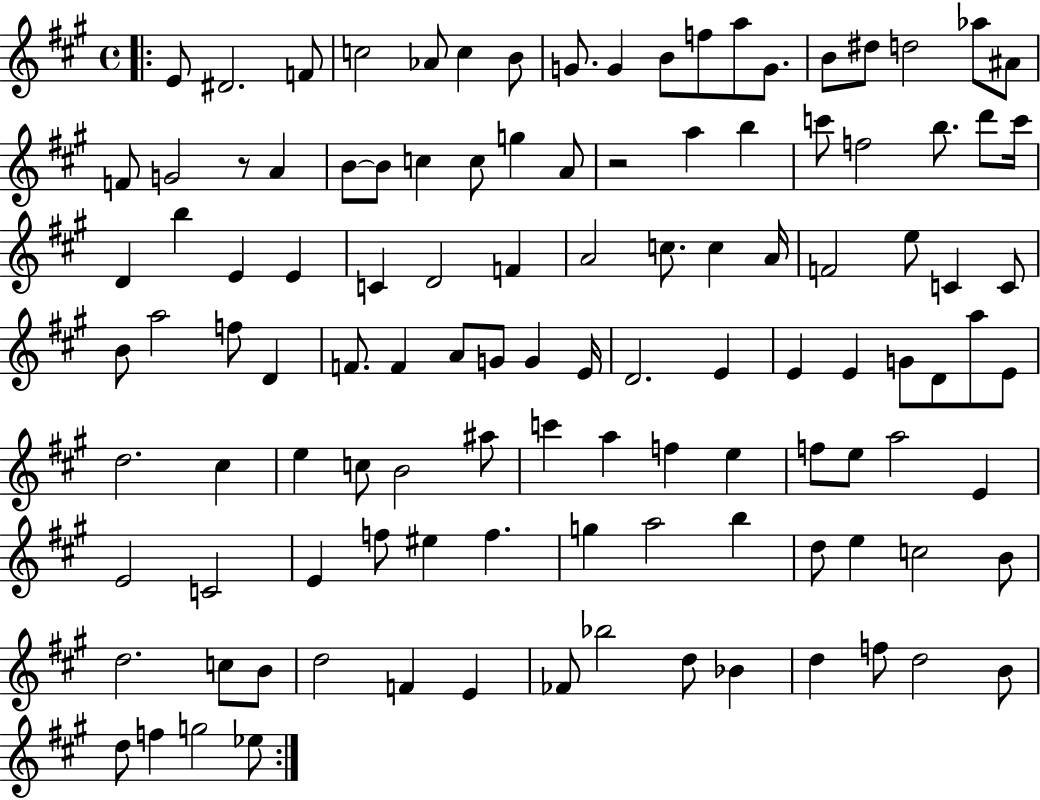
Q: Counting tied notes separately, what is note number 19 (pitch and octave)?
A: F4